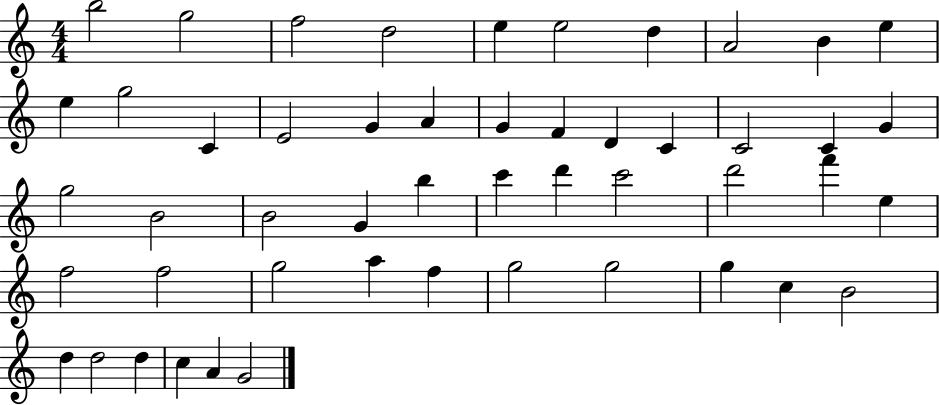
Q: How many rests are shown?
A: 0